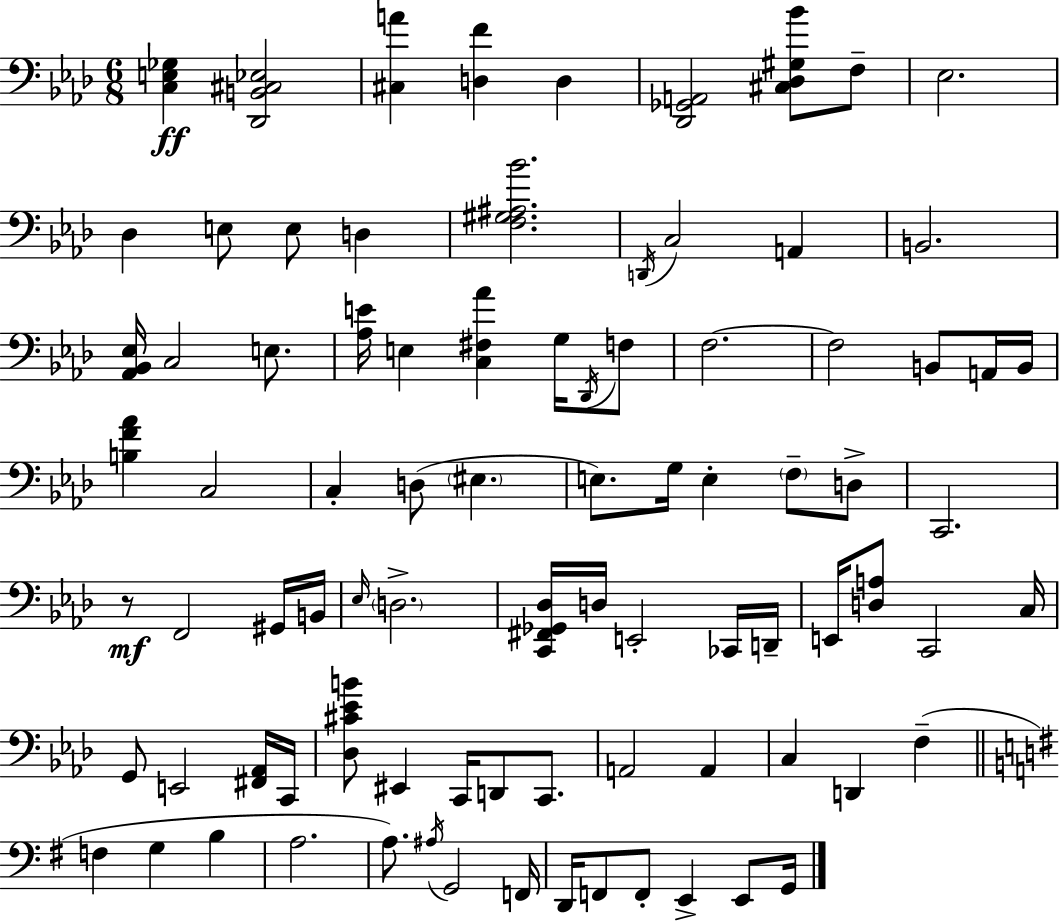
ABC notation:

X:1
T:
M:6/8
L:1/8
K:Ab clef=bass
!ff![C,=E,_G,]2 [D,,=B,,^C,_E,]4 | [^C,=A]2 [=D,F]2 =D,2 | [D,,_G,,=A,,]4 [^C,D,^G,B] !tenuto!F, | E,6 |
D,2 =E, =E, =D,2 | [F,^G,^A,B]6 | {/=D,,/2} C,4 =A,,2 | =B,,6 |
[A,,B,,E,]/2 C,4 =E,3/2 | [A,=E]/2 =E,2 [C,^F,A]2 G,/2 {/D,,/2} =F, | F,6- | F,4 =B,, =A,,/2 =B,,/2 |
[=B,FA]2 C,4 | .C,2 (=D, ^E,3 | =E,3/2) G,/2 .=E,2 !tenuto!F, !accent!=D, | C,,6 |
!mf!z F,,4 ^G,,/2 =B,,/2 | {E,/2} !accent!=D,6 | [C,,^F,,_G,,D,]/2 =D,/2 .=E,,4 _C,,/2 !tenuto!=D,,/2 | =E,,/2 [=D,=A,] C,,4 C,/2 |
G,, =E,,4 [^F,,A,,]/2 C,,/2 | [D,^CE=B] ^E,,2 =C,,/2 =D,, =C,,3/2 | =A,,4 =A,,2 | C,2 =D,,2 (!tenuto!F,2 ||
K:Em clef=bass
=F,2 G,2 B,2 | A,6 | A,3/2) {/^A,/2} G,,4 =F,,/2 | D,,/2 =F,, .=F,, !accent!E,,2 E,, G,,/2 |]